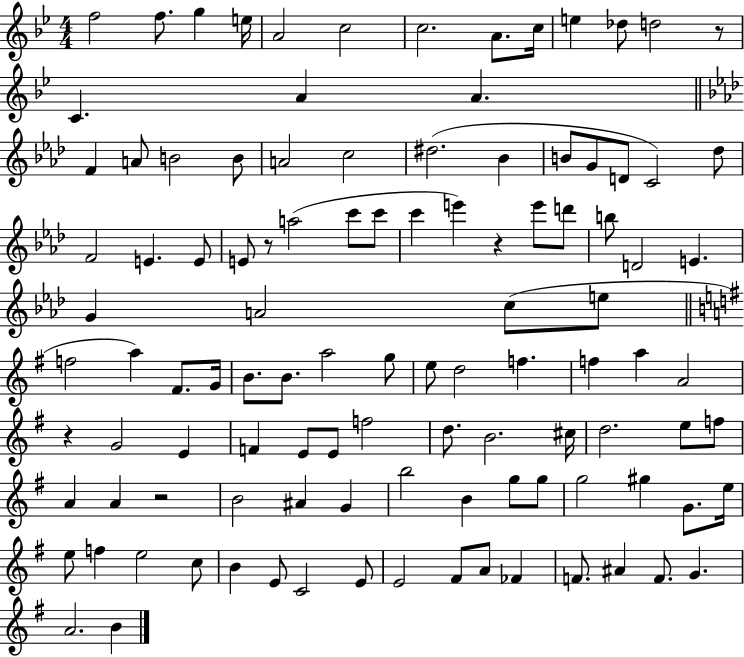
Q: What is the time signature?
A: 4/4